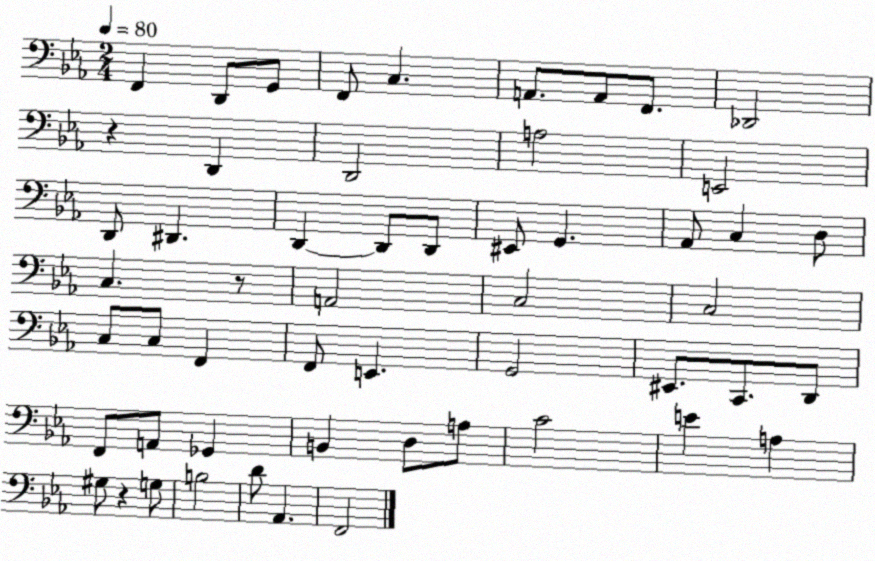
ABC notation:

X:1
T:
M:2/4
L:1/8
Q:1/4=80
K:Eb clef=bass
F,,2 D,, G,, | F,, C,3 | =A,,3/2 =A,, F,,3/2 | _D,,4 |
z2 D,,2 | D,,4 | =A,4 | =E,,4 |
D,, ^D,,3 | D,,2- D,, D,, | ^E,, G,,3 | A,, C,2 D, |
C,3 z | =A,,4 | C,4 | C,4 |
C, C, F,,2 | F,, =E,,3 | G,,4 | ^E,,3/2 C,,3/2 D,, |
F,, =A,, _G,,2 | =B,,2 D, =A, | C4 | =E2 =A,2 |
^G, z2 =G, | =B,4 | D A,,3 | F,,4 |]